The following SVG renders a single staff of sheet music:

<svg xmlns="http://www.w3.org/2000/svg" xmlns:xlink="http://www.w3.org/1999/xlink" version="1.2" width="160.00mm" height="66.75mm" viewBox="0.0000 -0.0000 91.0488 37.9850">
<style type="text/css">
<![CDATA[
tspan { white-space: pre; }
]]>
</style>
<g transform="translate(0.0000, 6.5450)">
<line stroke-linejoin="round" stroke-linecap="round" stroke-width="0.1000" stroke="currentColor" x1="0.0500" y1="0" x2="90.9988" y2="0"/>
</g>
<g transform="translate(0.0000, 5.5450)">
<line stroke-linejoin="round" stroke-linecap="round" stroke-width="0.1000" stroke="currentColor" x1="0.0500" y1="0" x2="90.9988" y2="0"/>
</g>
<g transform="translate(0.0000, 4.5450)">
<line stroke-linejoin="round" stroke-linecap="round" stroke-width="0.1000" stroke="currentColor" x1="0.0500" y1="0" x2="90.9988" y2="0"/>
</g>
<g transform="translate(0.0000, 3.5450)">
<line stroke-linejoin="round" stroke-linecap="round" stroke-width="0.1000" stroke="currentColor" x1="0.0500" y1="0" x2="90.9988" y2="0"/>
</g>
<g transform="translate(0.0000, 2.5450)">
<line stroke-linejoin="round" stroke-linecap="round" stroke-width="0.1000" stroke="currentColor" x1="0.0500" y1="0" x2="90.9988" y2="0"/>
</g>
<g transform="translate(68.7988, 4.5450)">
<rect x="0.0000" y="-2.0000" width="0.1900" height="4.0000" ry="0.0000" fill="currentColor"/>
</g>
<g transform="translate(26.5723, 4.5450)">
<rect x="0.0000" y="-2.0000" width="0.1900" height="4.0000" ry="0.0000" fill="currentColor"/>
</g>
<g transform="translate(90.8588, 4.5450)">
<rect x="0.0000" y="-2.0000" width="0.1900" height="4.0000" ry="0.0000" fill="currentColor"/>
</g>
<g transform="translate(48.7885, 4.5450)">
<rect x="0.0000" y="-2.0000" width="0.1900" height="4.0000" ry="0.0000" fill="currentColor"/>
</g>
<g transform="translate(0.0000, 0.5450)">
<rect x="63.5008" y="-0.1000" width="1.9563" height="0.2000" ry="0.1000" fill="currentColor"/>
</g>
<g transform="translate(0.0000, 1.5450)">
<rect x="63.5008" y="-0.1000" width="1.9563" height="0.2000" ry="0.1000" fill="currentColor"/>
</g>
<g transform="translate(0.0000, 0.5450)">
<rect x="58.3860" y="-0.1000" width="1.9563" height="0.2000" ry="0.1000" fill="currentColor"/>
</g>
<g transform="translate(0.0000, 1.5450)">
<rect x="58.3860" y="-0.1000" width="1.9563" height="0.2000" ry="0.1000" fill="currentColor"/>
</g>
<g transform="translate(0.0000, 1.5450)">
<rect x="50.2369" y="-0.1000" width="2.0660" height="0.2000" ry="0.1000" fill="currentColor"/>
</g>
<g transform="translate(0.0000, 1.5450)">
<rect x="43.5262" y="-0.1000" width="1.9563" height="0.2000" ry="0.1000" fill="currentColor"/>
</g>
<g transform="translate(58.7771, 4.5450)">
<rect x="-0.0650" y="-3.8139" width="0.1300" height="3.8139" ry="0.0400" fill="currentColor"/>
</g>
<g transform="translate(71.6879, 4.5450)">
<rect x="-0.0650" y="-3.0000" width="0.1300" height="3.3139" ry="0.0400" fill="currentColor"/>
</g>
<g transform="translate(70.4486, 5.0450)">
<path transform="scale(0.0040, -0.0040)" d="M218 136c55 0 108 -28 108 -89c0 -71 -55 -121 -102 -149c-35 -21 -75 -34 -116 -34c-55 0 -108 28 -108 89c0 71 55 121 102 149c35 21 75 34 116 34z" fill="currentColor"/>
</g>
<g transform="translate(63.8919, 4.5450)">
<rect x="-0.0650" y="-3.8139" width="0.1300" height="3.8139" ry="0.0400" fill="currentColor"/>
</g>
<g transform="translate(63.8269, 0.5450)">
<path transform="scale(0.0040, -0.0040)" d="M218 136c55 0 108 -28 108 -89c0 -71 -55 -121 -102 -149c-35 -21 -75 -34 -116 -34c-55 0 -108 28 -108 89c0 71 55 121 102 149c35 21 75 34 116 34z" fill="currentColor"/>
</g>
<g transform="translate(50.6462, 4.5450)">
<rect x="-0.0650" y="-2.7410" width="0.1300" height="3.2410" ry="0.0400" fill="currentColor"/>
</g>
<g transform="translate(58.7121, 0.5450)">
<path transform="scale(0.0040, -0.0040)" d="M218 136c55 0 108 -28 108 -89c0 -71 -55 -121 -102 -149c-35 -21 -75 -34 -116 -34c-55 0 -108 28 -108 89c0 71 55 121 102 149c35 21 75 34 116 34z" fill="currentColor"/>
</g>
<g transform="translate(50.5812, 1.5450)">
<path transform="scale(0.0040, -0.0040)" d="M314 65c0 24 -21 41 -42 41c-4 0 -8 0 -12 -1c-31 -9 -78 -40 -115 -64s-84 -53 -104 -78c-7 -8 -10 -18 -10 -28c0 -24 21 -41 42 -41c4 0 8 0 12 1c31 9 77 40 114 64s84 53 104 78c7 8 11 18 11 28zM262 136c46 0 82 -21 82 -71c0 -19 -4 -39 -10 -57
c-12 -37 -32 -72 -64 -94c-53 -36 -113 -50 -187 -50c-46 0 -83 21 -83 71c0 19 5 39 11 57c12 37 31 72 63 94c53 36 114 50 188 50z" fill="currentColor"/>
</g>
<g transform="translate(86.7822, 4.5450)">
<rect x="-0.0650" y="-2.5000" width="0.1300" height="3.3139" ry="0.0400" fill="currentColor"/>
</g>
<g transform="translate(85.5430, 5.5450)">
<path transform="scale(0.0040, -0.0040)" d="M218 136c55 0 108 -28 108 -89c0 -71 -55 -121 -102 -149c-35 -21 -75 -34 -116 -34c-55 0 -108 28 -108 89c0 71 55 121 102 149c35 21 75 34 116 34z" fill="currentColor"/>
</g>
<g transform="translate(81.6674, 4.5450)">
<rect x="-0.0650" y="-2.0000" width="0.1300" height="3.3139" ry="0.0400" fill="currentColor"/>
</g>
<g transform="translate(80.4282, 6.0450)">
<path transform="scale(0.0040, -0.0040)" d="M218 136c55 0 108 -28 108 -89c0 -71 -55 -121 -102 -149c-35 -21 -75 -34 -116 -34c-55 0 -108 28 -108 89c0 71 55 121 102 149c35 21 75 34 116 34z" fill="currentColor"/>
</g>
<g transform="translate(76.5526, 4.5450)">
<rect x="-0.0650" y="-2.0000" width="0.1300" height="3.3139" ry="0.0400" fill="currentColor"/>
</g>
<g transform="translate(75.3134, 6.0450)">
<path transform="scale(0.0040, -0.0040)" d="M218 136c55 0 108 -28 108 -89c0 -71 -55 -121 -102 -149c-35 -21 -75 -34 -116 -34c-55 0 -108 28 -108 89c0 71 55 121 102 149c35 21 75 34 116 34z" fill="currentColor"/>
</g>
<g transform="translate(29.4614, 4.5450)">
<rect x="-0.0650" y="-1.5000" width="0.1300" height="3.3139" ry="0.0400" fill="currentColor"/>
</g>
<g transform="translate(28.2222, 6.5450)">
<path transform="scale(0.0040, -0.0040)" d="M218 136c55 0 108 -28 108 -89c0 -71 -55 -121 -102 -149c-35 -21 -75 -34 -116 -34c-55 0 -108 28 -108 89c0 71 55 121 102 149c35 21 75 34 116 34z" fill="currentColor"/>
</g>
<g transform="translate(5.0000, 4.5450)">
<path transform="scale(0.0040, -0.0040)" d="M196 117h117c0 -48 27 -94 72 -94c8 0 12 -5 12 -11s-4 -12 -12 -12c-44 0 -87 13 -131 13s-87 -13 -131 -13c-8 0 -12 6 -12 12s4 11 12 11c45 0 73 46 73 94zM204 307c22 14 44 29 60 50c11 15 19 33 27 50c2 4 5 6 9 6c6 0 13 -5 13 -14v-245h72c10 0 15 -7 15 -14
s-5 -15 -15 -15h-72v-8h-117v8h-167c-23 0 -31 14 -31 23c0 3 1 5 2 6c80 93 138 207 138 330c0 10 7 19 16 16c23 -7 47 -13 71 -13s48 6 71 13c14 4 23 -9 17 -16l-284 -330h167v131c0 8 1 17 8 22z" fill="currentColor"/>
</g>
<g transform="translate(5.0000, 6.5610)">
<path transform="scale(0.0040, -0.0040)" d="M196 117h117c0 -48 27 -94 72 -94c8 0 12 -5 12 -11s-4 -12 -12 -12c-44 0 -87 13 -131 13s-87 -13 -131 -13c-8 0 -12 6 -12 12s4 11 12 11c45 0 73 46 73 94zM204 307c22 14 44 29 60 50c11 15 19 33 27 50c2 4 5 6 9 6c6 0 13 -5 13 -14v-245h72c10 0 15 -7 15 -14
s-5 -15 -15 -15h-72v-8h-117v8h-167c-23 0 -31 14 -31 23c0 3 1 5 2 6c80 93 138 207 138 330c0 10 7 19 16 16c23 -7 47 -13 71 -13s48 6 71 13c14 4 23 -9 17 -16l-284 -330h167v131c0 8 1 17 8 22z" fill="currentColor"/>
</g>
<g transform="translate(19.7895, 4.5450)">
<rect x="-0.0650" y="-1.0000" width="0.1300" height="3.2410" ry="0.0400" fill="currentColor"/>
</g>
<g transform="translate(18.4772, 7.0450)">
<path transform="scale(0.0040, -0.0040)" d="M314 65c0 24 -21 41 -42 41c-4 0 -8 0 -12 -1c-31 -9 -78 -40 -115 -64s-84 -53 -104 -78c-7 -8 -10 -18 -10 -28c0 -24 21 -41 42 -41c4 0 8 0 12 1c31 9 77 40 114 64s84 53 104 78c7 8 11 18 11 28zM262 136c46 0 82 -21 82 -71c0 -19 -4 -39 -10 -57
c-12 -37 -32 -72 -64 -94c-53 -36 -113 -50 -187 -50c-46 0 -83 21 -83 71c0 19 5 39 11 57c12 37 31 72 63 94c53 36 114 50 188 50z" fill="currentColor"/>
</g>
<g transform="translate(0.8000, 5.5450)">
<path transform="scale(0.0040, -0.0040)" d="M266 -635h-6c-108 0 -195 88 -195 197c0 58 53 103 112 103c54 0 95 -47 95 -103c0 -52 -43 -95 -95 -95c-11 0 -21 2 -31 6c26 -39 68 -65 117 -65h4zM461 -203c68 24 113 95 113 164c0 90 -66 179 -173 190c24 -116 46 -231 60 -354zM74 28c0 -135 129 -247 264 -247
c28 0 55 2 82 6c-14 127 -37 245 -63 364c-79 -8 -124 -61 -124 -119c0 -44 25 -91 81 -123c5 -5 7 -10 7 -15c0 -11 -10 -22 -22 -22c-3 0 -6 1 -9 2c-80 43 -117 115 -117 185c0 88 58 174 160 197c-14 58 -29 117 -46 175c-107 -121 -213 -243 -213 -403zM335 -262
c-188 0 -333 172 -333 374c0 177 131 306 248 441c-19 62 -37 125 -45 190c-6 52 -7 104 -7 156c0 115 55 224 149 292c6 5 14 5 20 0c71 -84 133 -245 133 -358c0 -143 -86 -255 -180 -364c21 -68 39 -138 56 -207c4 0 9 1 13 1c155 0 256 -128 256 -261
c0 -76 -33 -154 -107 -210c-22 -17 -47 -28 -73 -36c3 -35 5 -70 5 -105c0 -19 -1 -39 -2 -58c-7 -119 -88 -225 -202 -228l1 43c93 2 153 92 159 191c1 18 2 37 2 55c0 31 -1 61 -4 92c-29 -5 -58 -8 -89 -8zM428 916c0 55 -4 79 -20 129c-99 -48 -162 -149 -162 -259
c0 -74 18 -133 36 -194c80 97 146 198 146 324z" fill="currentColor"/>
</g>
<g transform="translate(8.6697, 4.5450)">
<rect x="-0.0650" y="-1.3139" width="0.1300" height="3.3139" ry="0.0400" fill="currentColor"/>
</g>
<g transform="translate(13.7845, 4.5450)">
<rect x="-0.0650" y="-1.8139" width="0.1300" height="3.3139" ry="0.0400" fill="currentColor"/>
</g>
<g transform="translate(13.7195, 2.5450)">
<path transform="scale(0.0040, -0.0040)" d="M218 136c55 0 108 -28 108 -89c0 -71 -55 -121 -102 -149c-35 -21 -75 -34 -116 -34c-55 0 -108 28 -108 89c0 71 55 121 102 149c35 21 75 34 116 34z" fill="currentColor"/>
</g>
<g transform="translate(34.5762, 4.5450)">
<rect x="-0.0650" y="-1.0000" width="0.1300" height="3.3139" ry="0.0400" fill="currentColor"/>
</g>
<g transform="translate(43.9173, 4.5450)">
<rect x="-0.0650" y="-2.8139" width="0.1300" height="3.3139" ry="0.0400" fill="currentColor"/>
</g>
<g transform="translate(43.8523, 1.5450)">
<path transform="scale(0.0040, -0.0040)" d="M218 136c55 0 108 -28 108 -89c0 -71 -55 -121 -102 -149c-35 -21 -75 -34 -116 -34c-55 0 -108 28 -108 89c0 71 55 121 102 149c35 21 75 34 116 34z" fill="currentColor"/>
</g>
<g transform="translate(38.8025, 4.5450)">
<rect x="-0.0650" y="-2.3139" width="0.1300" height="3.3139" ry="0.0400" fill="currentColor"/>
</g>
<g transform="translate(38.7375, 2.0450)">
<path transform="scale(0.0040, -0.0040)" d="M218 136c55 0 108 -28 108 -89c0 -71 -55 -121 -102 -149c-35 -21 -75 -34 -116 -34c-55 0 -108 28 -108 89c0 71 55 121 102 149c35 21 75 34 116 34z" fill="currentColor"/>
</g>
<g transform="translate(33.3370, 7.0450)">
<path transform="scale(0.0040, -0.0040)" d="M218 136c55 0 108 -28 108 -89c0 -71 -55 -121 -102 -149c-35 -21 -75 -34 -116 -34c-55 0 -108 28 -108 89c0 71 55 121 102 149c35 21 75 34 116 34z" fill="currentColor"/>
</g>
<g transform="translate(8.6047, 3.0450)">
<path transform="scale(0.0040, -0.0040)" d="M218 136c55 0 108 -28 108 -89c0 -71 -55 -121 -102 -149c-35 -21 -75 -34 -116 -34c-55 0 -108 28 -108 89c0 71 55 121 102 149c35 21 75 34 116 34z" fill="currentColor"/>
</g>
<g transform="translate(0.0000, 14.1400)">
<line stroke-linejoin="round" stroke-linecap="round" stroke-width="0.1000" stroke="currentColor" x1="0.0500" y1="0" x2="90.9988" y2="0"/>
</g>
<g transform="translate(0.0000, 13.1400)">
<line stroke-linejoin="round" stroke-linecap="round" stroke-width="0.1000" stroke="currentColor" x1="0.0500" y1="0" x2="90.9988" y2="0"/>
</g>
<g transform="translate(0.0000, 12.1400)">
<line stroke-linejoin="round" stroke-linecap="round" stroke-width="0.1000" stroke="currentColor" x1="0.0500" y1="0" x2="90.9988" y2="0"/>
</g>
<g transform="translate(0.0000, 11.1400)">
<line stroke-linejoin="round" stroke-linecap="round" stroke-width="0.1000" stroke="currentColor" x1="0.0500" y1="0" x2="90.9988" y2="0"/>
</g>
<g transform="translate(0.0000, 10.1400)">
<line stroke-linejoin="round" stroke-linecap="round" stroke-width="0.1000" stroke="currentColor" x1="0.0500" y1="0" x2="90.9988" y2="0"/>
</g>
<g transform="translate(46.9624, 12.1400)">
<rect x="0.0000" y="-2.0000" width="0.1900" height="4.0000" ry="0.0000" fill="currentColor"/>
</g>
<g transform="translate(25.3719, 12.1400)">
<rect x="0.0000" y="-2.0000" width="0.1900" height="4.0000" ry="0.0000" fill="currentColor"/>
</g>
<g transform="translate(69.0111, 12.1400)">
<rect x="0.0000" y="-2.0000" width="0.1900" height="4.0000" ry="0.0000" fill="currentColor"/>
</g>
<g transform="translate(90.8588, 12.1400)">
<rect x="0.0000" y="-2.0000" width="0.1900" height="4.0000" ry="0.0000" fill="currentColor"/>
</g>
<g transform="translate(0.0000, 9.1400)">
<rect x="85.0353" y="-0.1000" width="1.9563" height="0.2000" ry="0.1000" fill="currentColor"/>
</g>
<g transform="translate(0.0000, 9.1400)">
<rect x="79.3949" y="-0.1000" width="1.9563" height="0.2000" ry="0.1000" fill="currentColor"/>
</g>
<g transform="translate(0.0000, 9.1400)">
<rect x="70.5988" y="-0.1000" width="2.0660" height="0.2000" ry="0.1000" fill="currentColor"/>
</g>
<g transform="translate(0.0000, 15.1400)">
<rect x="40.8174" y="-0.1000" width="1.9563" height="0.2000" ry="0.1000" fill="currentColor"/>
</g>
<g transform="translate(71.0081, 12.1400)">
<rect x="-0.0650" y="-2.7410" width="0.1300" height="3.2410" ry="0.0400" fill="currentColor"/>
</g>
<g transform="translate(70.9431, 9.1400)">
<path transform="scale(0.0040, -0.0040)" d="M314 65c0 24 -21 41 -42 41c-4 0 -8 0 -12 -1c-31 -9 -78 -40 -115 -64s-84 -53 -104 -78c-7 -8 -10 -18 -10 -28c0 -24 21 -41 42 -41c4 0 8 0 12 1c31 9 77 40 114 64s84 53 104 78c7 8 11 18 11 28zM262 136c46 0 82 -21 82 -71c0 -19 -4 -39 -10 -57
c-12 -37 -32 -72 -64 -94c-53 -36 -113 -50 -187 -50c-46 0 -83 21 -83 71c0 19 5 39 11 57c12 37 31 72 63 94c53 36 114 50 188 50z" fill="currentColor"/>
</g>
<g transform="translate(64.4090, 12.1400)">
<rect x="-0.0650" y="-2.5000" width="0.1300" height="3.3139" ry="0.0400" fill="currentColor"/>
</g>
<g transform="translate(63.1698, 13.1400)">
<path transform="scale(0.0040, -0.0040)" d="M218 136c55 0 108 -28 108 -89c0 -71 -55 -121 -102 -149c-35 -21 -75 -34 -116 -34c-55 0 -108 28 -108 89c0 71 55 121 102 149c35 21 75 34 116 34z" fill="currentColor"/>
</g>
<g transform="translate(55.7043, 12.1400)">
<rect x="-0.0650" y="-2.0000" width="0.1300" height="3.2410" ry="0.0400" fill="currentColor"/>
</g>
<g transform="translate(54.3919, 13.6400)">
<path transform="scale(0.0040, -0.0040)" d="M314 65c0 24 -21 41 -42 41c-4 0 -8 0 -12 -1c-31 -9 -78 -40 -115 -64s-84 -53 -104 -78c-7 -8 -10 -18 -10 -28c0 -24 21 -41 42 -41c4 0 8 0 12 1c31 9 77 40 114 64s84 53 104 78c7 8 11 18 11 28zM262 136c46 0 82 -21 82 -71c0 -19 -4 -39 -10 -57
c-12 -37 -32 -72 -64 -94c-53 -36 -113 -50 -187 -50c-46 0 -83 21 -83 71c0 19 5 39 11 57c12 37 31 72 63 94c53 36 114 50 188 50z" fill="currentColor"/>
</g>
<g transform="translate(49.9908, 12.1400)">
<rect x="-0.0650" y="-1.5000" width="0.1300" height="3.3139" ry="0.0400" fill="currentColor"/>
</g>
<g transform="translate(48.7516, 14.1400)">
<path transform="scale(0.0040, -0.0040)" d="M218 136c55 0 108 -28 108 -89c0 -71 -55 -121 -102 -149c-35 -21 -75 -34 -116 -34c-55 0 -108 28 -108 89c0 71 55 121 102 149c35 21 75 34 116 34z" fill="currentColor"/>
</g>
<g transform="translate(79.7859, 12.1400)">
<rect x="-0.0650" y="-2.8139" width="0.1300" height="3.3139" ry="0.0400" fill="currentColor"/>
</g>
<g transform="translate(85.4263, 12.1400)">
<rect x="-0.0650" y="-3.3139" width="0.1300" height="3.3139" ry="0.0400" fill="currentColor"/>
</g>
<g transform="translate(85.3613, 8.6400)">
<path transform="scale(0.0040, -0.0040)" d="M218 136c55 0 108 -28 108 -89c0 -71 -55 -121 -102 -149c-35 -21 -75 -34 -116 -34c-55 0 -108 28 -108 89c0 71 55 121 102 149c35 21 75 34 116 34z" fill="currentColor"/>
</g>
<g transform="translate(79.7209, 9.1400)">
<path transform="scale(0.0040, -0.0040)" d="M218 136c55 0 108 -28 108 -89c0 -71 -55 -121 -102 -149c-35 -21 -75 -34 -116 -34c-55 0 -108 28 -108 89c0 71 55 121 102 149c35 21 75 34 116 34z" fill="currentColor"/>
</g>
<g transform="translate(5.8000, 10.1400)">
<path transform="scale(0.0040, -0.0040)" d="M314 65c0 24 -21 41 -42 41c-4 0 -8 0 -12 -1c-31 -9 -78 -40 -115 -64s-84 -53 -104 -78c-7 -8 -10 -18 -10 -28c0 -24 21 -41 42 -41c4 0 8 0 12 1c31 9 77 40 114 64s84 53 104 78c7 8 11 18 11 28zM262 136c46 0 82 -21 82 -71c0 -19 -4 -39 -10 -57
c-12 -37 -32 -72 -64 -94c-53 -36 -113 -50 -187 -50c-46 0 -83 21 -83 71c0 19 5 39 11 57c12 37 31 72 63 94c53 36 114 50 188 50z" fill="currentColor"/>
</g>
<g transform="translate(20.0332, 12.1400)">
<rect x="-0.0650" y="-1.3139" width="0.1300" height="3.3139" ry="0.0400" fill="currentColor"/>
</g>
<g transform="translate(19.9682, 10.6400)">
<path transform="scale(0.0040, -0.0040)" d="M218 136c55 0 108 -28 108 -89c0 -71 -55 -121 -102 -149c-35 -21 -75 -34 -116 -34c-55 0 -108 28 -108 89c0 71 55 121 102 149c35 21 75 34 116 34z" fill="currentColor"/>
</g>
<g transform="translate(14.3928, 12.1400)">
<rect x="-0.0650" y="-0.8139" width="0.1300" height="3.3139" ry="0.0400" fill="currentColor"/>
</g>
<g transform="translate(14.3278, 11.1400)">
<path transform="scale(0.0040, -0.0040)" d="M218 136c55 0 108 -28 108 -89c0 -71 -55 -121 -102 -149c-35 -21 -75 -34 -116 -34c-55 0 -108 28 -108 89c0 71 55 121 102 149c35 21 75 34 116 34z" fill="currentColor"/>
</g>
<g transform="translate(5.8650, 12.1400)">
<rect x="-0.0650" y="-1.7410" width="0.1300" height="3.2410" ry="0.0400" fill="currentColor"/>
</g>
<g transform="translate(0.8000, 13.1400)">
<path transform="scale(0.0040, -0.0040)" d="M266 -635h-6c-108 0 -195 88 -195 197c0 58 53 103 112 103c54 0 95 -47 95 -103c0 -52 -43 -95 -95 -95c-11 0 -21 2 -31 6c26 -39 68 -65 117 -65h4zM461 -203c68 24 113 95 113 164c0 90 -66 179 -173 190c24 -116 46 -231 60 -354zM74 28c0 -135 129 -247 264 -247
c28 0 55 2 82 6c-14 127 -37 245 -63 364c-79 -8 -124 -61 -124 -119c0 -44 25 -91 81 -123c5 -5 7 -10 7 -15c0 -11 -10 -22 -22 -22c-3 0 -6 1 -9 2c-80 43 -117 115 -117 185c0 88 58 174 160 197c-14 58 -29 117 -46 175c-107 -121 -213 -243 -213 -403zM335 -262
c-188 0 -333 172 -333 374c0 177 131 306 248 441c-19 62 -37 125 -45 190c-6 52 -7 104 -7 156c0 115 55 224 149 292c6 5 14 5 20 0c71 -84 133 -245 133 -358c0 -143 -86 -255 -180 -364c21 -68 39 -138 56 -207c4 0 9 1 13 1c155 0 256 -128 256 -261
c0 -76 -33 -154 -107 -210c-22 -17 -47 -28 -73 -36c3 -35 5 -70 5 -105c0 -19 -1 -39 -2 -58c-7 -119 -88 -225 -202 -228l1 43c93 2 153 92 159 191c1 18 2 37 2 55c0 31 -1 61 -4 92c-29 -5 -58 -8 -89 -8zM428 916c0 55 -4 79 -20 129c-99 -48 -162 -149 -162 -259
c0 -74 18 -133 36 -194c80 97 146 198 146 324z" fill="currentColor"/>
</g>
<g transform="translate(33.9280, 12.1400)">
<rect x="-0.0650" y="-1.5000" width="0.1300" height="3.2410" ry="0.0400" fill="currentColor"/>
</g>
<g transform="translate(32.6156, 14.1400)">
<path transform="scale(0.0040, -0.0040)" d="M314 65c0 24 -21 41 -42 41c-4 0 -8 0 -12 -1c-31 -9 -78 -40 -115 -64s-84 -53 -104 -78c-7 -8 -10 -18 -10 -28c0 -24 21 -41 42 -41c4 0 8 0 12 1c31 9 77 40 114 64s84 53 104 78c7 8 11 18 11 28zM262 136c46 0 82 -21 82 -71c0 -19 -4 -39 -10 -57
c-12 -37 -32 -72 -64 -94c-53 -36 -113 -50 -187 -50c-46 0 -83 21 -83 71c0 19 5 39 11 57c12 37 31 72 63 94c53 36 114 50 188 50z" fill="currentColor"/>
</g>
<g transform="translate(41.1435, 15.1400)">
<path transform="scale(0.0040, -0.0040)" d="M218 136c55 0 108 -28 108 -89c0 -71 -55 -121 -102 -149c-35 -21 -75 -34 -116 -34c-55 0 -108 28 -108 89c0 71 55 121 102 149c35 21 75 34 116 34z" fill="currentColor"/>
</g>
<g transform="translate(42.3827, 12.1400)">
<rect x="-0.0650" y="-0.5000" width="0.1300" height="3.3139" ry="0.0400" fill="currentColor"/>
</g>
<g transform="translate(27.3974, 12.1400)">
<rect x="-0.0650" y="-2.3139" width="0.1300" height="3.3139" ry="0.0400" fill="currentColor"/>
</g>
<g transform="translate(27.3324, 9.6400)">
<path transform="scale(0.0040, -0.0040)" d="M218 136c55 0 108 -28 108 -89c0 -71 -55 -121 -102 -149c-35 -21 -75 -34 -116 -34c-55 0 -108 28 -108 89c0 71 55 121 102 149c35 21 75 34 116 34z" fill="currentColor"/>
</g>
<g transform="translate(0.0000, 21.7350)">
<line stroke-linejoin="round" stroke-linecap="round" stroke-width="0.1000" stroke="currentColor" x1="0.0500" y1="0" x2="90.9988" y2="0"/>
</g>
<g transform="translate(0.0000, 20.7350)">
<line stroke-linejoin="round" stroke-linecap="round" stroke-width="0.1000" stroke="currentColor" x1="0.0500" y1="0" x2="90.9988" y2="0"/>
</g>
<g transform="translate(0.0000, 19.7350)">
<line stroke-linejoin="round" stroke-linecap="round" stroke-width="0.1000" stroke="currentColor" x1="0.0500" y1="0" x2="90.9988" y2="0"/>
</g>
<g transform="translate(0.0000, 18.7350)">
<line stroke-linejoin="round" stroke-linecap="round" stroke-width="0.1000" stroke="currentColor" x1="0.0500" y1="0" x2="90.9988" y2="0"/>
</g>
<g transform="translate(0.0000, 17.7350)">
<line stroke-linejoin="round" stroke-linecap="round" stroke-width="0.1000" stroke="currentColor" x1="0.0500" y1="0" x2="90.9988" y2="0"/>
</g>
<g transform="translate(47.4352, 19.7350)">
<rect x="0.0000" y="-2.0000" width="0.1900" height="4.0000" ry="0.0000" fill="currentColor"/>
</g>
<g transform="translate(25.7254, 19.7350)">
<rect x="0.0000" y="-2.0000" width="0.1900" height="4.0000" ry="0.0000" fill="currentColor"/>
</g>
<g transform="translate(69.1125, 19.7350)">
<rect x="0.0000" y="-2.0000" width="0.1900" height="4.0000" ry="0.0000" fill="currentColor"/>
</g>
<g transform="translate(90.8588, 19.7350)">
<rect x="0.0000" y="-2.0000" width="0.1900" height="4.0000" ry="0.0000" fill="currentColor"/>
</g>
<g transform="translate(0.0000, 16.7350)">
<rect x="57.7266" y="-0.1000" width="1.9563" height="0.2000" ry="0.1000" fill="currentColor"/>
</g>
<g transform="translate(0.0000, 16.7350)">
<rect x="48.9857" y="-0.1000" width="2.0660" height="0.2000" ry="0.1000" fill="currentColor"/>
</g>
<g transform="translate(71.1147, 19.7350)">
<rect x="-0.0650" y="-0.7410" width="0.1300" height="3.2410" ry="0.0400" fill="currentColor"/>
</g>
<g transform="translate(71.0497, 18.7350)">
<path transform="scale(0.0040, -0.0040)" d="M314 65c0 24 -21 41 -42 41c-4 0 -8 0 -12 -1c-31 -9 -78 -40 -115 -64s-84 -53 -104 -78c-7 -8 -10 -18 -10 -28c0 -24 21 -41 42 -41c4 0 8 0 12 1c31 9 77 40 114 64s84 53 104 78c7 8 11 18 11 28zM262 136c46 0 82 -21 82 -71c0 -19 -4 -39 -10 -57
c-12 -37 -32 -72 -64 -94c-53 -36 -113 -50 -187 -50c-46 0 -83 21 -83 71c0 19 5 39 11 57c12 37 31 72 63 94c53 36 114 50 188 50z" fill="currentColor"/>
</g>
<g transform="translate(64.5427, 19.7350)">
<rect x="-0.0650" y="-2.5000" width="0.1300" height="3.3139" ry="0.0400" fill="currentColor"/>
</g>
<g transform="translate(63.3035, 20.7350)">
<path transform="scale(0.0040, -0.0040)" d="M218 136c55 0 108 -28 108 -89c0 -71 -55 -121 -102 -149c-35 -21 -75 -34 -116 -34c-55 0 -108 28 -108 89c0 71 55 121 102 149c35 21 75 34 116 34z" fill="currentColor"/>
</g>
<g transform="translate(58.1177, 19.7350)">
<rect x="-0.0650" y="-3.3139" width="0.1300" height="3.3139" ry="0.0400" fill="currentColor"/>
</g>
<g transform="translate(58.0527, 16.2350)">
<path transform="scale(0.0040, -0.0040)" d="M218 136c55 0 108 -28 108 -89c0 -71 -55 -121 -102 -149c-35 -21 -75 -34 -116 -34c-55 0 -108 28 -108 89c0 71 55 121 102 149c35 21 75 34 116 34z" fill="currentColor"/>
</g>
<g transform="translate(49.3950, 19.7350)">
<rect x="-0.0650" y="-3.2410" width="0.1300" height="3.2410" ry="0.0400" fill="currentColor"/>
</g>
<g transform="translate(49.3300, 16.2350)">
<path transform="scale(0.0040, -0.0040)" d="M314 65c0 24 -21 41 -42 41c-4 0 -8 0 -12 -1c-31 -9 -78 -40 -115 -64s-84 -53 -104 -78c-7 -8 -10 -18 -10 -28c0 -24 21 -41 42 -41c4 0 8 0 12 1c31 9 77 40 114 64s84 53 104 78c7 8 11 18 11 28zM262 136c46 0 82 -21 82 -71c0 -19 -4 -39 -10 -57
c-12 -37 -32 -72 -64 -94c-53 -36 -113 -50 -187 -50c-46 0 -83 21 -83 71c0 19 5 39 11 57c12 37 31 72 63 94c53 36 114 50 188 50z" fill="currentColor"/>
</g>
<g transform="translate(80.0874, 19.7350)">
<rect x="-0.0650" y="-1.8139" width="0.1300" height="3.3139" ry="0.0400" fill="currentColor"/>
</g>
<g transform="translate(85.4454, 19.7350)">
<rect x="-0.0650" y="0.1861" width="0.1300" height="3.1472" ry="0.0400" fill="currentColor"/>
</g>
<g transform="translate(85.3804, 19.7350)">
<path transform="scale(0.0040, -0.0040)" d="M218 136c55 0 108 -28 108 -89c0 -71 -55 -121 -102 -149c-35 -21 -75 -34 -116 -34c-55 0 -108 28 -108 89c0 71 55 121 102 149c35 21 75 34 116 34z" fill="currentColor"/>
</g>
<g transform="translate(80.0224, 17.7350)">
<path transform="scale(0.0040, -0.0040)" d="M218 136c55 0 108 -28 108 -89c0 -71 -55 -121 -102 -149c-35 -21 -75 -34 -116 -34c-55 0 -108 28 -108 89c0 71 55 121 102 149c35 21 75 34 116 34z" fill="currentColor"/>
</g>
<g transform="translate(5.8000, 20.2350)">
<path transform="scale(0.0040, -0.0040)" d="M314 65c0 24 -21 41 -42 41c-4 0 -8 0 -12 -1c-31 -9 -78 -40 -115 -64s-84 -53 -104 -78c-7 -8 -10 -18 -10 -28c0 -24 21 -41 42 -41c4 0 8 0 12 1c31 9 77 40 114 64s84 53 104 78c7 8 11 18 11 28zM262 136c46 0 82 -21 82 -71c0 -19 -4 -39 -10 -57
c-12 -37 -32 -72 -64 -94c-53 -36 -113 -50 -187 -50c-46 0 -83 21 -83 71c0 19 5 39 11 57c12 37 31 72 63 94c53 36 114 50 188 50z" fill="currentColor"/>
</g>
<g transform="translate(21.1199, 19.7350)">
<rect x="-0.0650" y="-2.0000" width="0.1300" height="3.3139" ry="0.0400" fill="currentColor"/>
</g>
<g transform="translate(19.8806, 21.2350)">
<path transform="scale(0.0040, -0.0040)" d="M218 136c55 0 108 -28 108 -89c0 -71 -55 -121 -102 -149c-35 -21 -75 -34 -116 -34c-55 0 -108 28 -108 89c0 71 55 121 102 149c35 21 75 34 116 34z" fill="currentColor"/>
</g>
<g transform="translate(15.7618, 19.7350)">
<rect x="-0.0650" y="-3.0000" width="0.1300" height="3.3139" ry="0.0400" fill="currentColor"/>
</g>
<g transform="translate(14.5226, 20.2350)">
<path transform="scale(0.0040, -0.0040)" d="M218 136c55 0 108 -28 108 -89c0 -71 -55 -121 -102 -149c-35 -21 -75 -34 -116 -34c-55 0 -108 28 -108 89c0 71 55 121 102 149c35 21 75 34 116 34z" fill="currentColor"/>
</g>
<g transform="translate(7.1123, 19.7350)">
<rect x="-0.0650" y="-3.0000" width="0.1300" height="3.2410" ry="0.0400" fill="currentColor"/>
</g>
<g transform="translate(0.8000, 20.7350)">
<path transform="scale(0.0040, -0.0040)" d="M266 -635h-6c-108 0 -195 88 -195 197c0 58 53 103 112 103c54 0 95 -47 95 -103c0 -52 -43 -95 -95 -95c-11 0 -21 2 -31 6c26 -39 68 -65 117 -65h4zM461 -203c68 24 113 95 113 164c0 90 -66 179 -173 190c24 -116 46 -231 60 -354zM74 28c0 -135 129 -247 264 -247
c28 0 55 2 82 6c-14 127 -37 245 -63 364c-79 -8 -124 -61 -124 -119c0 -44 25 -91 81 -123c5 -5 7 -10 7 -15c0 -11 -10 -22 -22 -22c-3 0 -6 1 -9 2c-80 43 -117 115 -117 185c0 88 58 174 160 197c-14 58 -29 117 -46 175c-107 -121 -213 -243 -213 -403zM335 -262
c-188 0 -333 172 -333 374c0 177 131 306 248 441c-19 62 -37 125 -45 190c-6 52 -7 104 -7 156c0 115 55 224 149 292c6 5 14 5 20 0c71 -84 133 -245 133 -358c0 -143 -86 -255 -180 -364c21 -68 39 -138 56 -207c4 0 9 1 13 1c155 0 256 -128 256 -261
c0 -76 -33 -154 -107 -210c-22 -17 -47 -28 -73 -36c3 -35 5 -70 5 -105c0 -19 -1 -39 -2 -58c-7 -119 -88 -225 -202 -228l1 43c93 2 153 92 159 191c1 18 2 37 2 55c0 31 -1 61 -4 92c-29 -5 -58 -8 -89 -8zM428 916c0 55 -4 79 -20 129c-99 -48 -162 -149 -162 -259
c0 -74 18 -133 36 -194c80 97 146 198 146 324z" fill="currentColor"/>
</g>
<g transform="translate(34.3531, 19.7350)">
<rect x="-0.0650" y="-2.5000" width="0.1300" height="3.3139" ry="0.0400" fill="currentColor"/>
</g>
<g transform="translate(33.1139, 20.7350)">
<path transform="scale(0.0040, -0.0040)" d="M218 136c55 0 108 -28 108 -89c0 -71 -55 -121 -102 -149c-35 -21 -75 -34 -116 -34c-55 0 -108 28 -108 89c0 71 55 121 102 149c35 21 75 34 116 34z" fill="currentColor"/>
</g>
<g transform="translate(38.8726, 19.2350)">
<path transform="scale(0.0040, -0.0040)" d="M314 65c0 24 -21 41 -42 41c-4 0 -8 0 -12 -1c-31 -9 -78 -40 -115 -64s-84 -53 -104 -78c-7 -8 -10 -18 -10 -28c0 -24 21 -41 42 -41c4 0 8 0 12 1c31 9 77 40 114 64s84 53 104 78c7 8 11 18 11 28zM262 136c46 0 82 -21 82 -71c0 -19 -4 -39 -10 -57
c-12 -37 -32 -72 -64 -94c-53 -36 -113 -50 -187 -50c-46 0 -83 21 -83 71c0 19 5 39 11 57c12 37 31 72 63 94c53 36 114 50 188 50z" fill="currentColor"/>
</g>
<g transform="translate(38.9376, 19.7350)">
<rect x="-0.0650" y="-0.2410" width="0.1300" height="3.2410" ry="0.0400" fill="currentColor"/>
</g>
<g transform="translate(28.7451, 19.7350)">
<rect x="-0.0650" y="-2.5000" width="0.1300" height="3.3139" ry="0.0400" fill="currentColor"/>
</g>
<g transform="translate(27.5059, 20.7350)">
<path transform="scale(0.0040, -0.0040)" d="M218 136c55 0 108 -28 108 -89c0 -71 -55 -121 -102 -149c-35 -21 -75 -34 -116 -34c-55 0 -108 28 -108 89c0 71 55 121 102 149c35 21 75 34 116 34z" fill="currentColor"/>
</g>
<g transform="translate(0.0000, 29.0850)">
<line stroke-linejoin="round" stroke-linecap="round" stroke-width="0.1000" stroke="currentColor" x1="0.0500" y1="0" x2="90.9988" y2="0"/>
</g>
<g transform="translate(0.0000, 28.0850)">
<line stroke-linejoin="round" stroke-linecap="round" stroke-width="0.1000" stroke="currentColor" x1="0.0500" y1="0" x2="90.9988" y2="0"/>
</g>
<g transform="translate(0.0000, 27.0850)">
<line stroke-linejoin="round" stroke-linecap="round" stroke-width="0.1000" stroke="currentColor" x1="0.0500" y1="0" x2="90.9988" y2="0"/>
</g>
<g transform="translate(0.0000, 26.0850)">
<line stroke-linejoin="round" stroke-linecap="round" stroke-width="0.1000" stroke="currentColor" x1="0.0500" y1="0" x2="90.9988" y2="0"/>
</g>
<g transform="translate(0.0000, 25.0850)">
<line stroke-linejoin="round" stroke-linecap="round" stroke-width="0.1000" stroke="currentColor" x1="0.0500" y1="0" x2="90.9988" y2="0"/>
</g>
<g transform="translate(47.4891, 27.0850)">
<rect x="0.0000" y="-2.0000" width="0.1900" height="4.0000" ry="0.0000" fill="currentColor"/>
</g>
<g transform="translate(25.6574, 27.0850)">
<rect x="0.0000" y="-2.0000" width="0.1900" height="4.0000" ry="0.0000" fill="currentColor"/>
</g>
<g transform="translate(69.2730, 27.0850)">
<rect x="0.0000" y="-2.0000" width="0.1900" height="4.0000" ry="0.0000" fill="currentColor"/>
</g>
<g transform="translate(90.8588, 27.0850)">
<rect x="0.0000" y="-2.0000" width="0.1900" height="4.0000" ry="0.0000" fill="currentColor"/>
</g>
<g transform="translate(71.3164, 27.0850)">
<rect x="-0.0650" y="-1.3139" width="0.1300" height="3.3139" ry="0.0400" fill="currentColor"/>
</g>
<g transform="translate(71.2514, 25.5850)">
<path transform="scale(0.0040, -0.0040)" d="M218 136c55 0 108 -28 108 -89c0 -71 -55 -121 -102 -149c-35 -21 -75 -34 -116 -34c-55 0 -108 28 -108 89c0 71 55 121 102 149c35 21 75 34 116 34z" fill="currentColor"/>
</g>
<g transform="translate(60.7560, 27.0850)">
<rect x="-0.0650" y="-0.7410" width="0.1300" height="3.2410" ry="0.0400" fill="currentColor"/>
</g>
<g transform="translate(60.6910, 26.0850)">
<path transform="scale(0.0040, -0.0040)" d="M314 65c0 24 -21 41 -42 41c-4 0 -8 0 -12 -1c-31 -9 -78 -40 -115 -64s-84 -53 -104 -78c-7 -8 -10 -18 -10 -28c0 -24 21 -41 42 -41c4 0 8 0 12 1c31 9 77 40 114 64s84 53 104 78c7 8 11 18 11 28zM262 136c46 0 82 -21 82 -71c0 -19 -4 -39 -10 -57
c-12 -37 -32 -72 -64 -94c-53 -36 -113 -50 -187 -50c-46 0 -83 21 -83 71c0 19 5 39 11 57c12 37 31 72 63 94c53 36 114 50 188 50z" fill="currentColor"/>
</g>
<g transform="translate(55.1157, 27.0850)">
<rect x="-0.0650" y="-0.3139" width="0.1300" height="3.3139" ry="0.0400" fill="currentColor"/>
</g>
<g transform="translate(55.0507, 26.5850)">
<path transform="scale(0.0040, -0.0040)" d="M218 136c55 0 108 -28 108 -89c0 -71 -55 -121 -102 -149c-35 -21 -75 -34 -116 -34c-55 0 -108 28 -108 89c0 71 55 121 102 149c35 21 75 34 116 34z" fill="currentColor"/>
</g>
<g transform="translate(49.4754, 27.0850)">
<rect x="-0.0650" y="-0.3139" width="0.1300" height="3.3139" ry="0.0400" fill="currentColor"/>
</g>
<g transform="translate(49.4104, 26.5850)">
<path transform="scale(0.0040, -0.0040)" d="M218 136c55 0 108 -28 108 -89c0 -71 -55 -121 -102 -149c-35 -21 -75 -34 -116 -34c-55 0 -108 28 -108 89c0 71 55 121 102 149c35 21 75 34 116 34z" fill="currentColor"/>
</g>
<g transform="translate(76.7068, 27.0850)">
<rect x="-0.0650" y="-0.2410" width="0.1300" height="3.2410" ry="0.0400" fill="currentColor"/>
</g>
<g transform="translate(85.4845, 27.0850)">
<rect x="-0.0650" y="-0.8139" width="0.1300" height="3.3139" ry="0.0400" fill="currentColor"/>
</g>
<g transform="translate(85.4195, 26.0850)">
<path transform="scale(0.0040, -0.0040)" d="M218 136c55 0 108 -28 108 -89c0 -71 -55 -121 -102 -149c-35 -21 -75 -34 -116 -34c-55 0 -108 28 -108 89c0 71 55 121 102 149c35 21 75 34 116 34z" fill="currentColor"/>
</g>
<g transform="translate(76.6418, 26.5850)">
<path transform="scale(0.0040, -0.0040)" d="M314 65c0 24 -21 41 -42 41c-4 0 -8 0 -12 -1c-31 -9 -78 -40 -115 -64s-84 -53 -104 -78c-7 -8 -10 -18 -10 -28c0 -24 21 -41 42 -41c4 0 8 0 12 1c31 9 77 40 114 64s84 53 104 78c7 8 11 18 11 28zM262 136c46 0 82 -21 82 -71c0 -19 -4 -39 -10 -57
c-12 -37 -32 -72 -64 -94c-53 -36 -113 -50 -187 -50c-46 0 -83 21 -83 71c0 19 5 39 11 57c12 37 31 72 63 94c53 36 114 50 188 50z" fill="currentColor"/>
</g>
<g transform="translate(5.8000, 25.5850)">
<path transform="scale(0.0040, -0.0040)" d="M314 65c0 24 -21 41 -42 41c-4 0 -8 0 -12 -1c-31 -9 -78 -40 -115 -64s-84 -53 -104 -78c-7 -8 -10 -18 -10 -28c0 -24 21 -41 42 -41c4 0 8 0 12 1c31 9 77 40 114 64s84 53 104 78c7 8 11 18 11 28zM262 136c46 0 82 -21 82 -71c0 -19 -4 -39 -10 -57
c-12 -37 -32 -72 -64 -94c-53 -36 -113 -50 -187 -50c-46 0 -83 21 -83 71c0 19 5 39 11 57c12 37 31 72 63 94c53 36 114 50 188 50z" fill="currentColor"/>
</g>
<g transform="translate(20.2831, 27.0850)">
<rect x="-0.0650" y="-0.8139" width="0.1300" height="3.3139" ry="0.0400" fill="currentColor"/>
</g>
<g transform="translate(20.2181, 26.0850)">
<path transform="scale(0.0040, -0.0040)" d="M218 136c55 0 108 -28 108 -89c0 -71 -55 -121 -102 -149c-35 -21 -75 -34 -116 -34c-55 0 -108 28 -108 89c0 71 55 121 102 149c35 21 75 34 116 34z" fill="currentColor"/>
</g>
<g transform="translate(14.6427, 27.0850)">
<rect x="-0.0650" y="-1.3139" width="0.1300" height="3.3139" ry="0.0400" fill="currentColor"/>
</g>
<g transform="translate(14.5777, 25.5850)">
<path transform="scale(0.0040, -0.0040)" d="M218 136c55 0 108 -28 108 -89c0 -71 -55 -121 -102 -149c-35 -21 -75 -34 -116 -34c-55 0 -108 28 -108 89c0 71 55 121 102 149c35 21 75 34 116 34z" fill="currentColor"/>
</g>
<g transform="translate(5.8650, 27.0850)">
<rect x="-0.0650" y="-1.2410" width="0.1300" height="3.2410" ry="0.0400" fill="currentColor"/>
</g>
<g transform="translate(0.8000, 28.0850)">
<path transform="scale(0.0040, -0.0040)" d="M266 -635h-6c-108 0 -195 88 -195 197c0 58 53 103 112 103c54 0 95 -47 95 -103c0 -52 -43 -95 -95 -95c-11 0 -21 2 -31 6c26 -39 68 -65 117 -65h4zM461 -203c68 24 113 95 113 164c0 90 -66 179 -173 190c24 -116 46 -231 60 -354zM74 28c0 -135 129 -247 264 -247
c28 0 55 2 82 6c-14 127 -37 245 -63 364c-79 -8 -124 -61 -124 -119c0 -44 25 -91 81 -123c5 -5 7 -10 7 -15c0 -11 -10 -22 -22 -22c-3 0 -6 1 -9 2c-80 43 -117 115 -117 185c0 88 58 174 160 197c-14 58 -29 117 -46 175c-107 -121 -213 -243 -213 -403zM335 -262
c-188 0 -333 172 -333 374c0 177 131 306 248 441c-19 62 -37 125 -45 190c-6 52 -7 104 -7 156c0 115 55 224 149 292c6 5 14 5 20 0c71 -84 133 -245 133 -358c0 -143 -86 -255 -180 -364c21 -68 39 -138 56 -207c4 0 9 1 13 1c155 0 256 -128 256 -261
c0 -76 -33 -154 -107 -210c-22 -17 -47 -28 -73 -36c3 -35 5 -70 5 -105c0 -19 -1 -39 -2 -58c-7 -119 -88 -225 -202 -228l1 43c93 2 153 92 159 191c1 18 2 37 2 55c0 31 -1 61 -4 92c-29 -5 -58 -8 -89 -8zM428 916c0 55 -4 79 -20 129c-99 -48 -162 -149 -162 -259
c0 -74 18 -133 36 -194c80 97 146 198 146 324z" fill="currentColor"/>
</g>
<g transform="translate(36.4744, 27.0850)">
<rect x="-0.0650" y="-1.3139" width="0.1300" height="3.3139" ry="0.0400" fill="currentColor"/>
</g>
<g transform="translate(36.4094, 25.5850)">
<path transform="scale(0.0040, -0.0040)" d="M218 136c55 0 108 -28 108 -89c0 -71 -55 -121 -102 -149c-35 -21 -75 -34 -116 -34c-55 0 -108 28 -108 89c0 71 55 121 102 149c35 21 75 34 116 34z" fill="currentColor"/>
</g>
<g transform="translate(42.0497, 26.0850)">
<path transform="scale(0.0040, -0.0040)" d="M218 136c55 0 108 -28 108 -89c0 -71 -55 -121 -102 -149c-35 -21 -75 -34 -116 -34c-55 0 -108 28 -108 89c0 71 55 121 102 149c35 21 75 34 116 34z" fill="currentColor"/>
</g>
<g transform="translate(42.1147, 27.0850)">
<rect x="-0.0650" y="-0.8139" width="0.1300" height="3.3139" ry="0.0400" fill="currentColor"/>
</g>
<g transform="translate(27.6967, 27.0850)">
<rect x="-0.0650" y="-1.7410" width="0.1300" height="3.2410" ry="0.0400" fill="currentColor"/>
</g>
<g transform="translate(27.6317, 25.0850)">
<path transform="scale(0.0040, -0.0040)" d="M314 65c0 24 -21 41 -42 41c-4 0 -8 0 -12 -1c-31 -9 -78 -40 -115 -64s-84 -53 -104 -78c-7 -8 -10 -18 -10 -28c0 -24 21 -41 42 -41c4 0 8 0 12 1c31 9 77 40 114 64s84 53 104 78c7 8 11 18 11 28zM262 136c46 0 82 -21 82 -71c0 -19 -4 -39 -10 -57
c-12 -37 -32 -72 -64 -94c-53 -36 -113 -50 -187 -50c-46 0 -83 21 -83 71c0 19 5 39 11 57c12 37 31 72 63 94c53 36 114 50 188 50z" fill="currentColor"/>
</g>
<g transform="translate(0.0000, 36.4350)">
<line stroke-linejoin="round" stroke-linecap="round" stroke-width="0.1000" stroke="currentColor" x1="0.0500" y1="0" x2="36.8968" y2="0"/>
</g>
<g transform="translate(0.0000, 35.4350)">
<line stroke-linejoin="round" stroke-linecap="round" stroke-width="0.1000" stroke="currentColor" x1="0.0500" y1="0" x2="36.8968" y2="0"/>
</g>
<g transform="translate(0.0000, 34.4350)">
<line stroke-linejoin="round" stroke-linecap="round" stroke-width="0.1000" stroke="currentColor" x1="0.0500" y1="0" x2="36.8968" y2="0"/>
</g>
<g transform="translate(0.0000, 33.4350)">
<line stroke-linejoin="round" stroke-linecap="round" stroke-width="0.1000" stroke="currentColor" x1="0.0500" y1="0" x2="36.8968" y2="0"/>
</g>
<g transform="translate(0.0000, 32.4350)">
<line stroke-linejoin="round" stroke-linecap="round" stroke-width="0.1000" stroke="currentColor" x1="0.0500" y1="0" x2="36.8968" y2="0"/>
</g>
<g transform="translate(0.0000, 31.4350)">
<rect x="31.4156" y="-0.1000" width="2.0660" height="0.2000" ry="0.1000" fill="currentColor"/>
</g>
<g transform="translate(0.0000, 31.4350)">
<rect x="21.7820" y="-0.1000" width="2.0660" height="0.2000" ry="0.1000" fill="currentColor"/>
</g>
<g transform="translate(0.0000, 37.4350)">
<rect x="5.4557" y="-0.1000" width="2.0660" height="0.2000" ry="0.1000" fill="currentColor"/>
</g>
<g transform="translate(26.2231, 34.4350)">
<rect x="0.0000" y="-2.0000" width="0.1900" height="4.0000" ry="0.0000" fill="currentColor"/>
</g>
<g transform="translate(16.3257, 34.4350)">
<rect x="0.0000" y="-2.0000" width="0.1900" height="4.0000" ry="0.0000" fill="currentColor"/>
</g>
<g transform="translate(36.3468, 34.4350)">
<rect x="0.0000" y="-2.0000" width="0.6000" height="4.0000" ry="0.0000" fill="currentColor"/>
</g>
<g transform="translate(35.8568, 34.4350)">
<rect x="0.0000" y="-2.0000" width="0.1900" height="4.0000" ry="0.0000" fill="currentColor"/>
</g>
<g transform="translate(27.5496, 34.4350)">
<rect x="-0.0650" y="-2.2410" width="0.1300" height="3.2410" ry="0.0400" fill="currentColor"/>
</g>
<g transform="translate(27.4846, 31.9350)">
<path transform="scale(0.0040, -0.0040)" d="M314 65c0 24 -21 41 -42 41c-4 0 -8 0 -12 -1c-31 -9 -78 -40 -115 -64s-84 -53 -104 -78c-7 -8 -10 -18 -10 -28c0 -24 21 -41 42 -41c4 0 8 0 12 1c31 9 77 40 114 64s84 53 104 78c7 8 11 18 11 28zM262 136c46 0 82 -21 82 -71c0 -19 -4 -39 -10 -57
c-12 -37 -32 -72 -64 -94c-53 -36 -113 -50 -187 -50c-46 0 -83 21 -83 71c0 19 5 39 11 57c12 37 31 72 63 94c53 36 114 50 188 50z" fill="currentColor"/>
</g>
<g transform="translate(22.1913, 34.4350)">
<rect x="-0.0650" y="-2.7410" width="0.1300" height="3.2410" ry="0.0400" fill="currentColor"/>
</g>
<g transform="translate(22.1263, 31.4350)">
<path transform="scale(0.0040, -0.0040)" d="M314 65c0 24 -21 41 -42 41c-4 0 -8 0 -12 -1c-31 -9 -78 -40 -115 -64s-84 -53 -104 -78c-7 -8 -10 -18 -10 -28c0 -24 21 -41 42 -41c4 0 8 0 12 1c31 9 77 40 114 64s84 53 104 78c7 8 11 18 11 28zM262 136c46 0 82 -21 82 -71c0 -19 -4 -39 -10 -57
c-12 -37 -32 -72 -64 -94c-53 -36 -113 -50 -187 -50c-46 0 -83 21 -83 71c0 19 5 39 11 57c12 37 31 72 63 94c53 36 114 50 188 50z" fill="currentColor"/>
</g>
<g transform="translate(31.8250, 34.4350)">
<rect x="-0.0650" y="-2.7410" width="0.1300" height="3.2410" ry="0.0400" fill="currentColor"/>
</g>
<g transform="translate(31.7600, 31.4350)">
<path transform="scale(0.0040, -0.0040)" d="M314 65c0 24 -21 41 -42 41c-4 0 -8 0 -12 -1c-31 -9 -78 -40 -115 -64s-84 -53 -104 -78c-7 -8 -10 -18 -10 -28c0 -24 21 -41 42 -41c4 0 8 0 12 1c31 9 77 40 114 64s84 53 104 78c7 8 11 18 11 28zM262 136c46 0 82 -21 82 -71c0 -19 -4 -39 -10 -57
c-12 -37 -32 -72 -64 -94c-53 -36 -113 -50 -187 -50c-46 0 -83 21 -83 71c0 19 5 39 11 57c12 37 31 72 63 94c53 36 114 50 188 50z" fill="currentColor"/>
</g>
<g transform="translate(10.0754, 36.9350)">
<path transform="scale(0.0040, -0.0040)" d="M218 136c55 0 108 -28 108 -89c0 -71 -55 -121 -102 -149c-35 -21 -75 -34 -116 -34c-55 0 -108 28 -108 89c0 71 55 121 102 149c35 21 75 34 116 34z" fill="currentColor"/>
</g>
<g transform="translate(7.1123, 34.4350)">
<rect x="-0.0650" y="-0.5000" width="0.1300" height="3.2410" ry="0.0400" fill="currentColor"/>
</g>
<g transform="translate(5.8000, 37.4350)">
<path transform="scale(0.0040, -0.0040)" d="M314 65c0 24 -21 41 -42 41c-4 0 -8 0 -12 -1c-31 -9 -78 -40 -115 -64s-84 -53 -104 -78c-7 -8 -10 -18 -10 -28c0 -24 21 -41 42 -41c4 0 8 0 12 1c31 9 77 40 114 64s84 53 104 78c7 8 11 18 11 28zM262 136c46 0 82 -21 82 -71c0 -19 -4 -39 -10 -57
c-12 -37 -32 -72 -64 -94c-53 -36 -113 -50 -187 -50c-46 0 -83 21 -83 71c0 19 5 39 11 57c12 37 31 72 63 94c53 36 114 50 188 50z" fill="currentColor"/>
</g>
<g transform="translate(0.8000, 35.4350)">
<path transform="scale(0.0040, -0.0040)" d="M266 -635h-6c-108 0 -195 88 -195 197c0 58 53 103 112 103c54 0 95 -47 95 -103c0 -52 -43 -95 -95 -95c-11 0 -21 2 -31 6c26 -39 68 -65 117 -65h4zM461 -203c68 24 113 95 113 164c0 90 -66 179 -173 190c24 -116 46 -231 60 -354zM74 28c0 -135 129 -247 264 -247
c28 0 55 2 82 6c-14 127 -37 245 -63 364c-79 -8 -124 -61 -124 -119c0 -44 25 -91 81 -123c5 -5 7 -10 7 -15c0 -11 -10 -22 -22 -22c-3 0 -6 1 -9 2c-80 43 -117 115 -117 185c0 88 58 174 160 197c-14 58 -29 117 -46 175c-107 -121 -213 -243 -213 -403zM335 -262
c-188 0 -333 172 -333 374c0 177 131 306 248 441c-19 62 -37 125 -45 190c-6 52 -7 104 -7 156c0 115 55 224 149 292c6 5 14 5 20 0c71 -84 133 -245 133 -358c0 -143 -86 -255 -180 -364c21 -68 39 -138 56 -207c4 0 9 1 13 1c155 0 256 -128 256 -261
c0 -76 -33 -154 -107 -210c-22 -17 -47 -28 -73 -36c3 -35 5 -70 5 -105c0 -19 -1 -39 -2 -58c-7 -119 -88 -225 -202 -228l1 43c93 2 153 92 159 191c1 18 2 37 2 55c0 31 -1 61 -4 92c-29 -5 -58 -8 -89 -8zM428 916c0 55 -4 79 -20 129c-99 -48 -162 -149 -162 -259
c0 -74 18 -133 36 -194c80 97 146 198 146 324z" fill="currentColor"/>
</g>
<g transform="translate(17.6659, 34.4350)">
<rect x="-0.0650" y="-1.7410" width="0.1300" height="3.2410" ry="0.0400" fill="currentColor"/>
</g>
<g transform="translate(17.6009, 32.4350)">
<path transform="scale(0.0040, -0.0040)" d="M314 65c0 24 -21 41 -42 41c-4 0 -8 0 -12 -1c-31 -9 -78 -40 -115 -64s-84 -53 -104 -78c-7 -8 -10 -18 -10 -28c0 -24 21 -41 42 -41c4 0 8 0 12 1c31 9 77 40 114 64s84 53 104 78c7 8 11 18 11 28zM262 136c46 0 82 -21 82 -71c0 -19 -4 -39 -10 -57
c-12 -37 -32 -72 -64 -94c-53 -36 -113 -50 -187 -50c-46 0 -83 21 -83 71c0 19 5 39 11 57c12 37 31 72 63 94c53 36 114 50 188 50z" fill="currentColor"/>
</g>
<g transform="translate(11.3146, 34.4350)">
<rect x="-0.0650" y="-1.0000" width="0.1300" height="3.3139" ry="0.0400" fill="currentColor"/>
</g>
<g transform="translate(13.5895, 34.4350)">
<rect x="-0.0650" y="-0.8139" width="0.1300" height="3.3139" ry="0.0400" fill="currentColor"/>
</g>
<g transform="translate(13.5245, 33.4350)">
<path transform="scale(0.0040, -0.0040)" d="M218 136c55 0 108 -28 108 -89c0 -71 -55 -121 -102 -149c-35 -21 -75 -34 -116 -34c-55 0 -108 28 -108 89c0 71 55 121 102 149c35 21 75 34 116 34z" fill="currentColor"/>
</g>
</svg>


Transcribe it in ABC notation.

X:1
T:
M:4/4
L:1/8
K:C
e2 f2 D4 | E2 D2 g2 a2 | a4 c'2 c'2 | A2 F2 F2 G2 |
f4 d2 e2 | g2 E4 C2 | E2 F4 G2 | a4 a2 b2 |
A4 A2 F2 | G2 G2 c4 | b4 b2 G2 | d4 f2 B2 |
e4 e2 d2 | f4 e2 d2 | c2 c2 d4 | e2 c4 d2 |
C4 D2 d2 | f4 a4 | g4 a4 |]